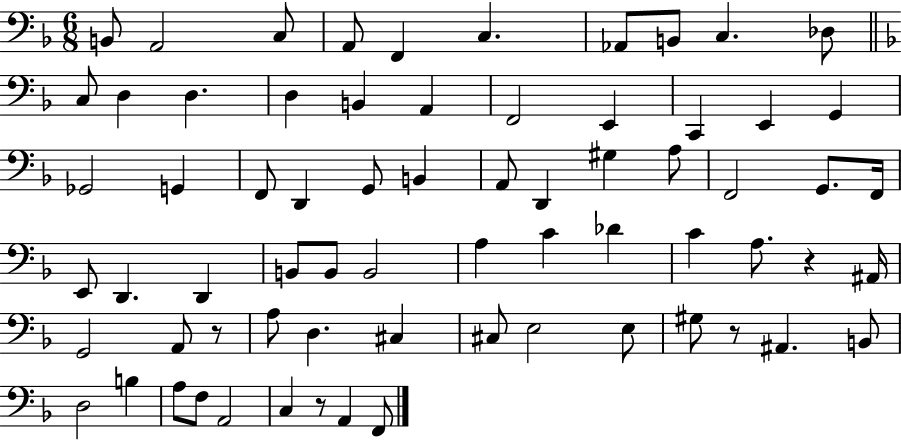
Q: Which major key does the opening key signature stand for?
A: F major